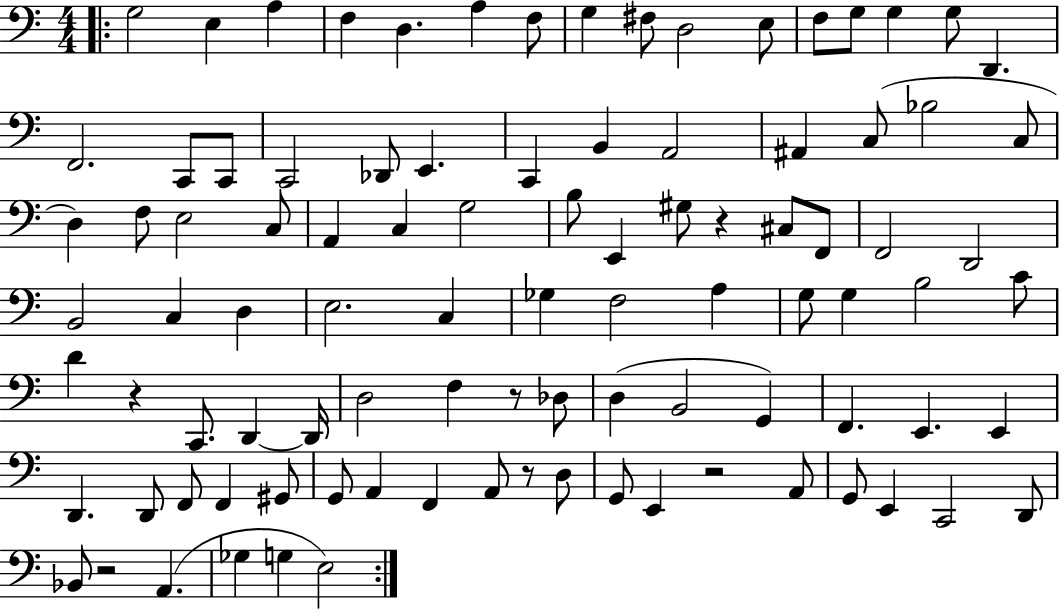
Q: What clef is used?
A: bass